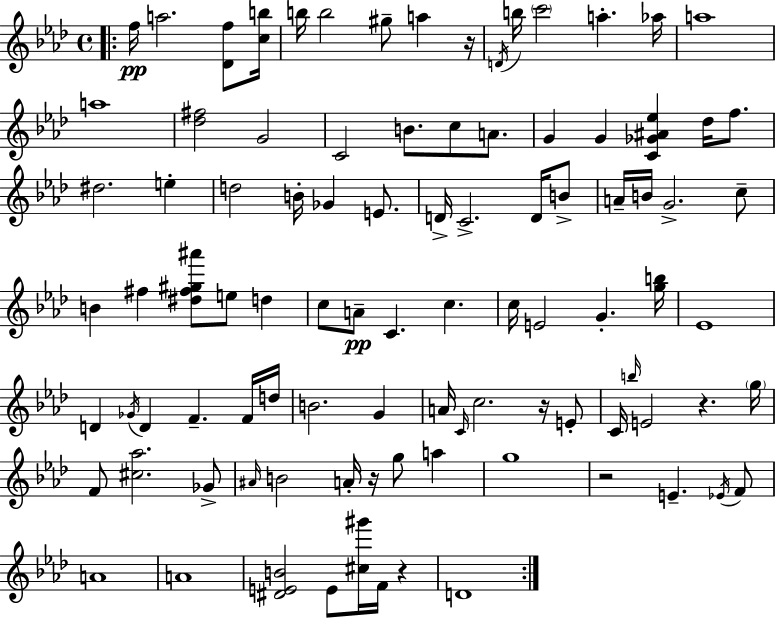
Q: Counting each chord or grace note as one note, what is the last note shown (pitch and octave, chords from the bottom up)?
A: D4